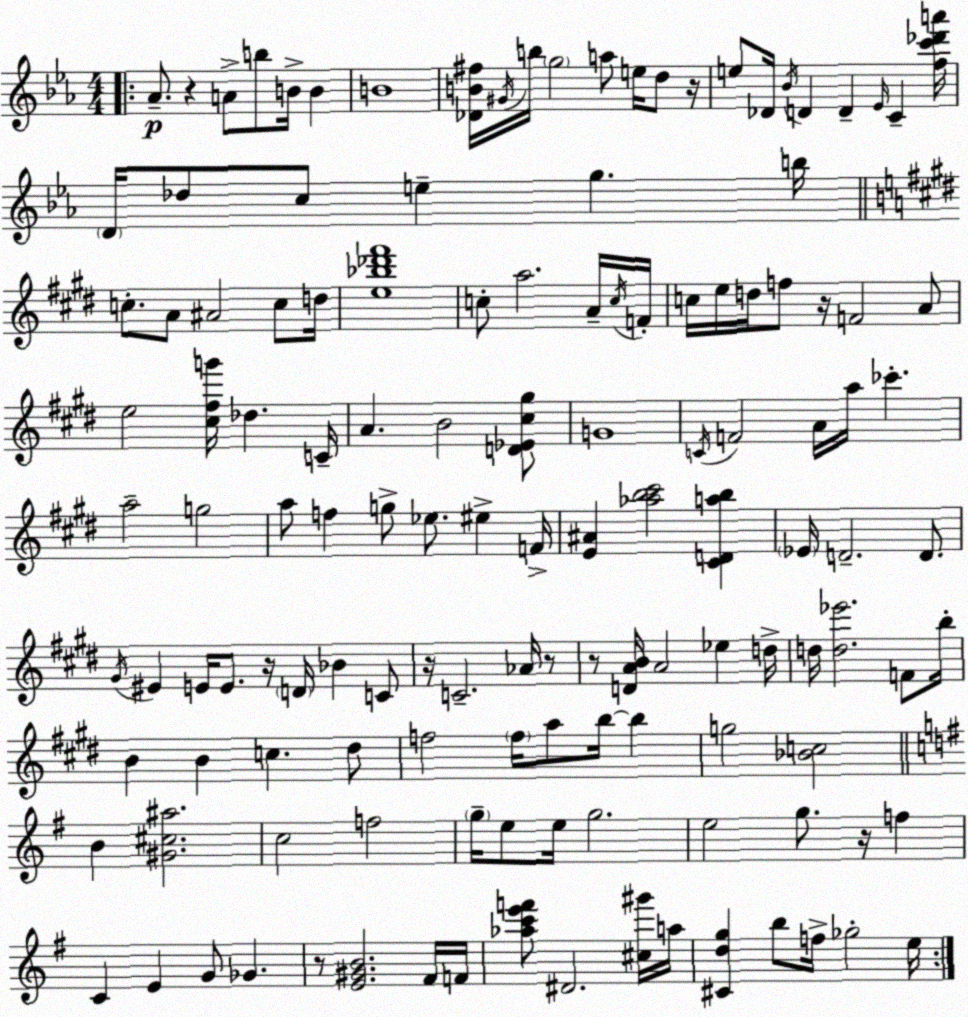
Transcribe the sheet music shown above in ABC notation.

X:1
T:
M:4/4
L:1/8
K:Eb
|: !p!!tenuto!A3/2 z2 !accent!=A =b !accent!=B/2 =B2 | =B8 | [_D=B^f]/2 {/^G/2} =b/2 =g4 =a =e/2 =d z/2 | =e _D/2 {/B/2} =D2 !tenuto!=D2 {_E/2} !tenuto!C2 [fc'_d'=a']/2 |
D/2 _d c !tenuto!=e2 g3 =b/2 ||
K:E
.=c3/2 A ^A4 =c =d/2 | [e_b_d'f']8 | .=c a6 !tenuto!A/2 {/=c/2} .=F/2 | =c/2 e/2 =d/2 =f z/2 =F4 A |
e4 [cf=g']/2 _d3 !tenuto!=C/2 | A3 B4 [=D_Ecg] | =G8 | {/=C/2} =F4 A/2 a/2 ._c'3 |
!tenuto!a4 =g4 | a =f2 !accent!=g _e3/2 !accent!^e2 !accent!=F/2 | [E^A]2 [_abc']4 [C=D=ab]2 | _E/2 !tenuto!=D6 =D3/2 |
{/G/2} ^E2 =E/2 =E3/2 z/2 =D/2 _B2 =C | z/2 !tenuto!=C6 _A/2 z | z [=DAB]/2 A4 _e2 !accent!=d/2 | =d/2 [=d_e']6 =F .b/2 |
B2 B2 =c3 d | =f4 =f/2 a b/2- b2 | =g4 [_B=c]4 ||
K:G
B2 [^G^c^a]6 | c4 =f4 | !tenuto!g/2 e e/2 g6 | e4 g3/2 z/2 =f2 |
C2 E2 G _G3 | z [E^GB]6 F/2 =F/2 | [_ac'e'=f'] ^D6 [^c^g']/2 =a/2 | [^Cdg]2 b !accent!=f/2 ._g4 e/2 :|